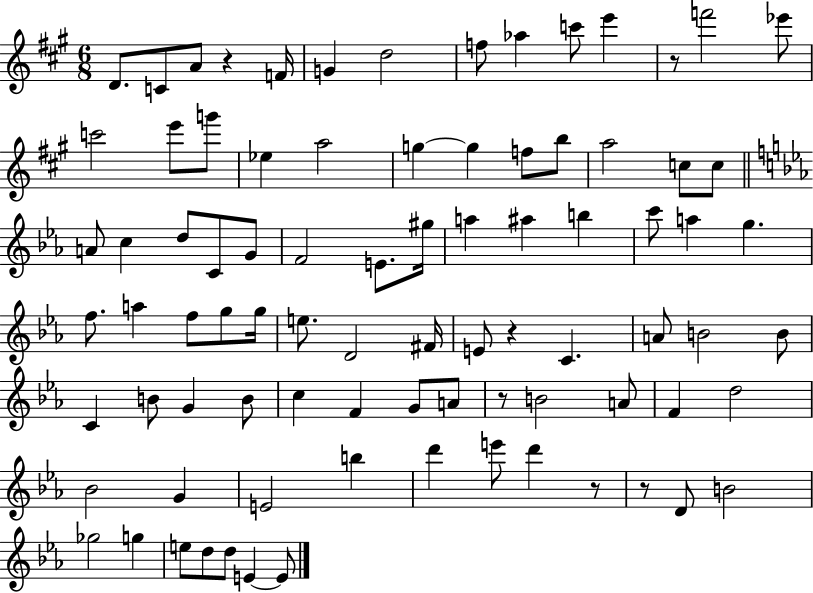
{
  \clef treble
  \numericTimeSignature
  \time 6/8
  \key a \major
  d'8. c'8 a'8 r4 f'16 | g'4 d''2 | f''8 aes''4 c'''8 e'''4 | r8 f'''2 ees'''8 | \break c'''2 e'''8 g'''8 | ees''4 a''2 | g''4~ g''4 f''8 b''8 | a''2 c''8 c''8 | \break \bar "||" \break \key c \minor a'8 c''4 d''8 c'8 g'8 | f'2 e'8. gis''16 | a''4 ais''4 b''4 | c'''8 a''4 g''4. | \break f''8. a''4 f''8 g''8 g''16 | e''8. d'2 fis'16 | e'8 r4 c'4. | a'8 b'2 b'8 | \break c'4 b'8 g'4 b'8 | c''4 f'4 g'8 a'8 | r8 b'2 a'8 | f'4 d''2 | \break bes'2 g'4 | e'2 b''4 | d'''4 e'''8 d'''4 r8 | r8 d'8 b'2 | \break ges''2 g''4 | e''8 d''8 d''8 e'4~ e'8 | \bar "|."
}